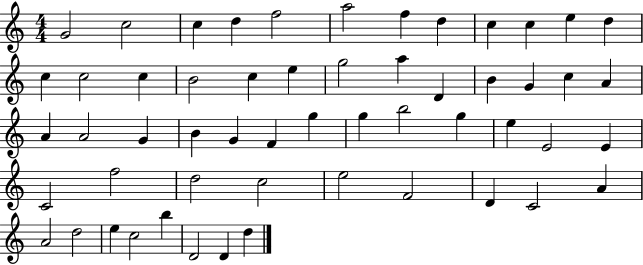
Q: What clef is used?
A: treble